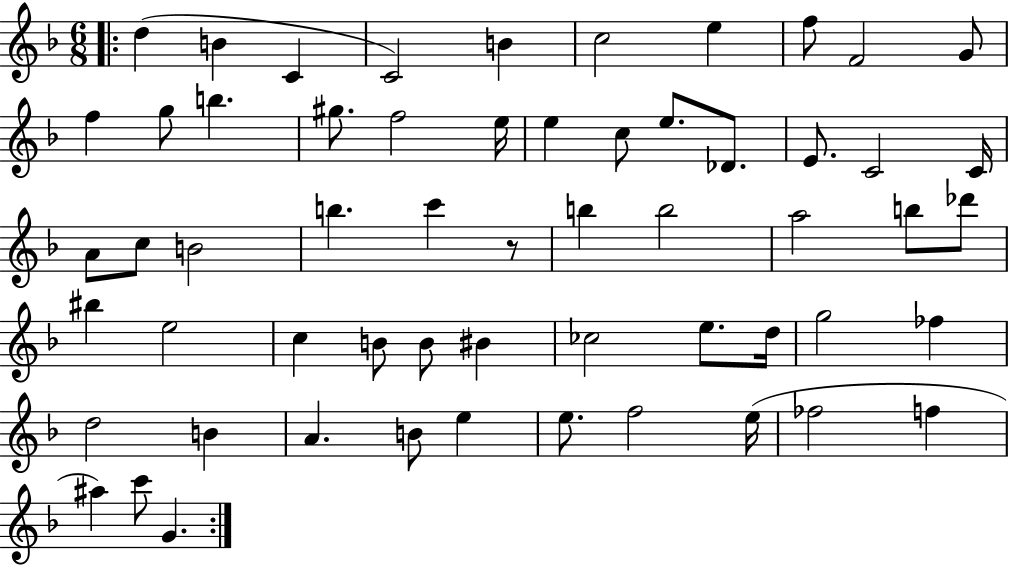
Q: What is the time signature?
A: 6/8